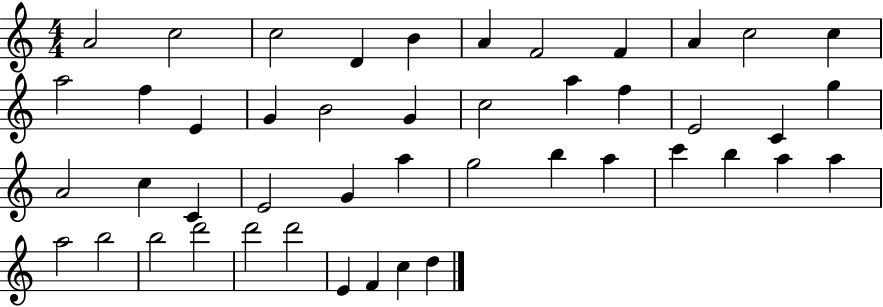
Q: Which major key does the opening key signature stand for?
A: C major